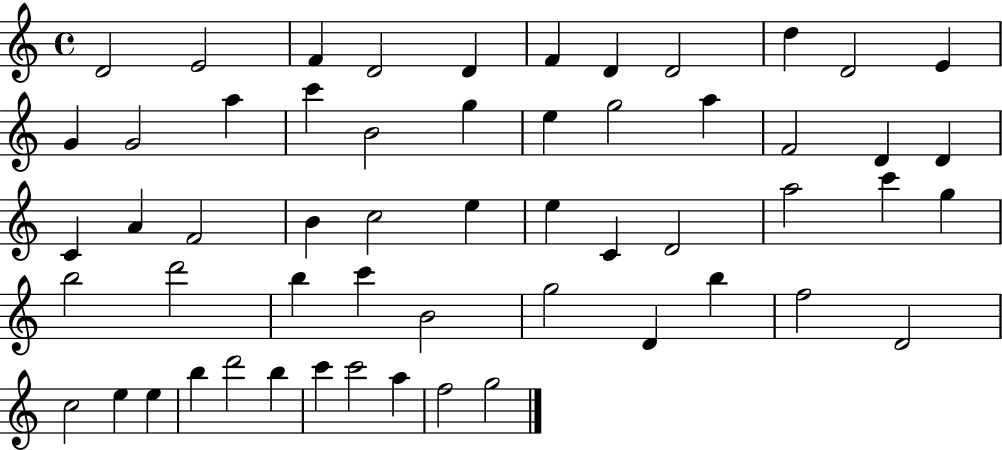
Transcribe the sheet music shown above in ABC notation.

X:1
T:
M:C
L:1/8
K:C
D4 E4 | F2 D4 D2 | F2 D2 D4 | d2 D4 E2 |
G2 G4 a2 | c'2 B4 g2 | e2 g4 a2 | F4 D2 D2 |
C2 A2 F4 | B2 c4 e2 | e2 C2 D4 | a4 c'2 g2 |
b4 d'4 | b2 c'2 B4 | g4 D2 b2 | f4 D4 |
c4 e2 e2 | b2 d'4 b2 | c'2 c'4 a2 | f4 g4 |]